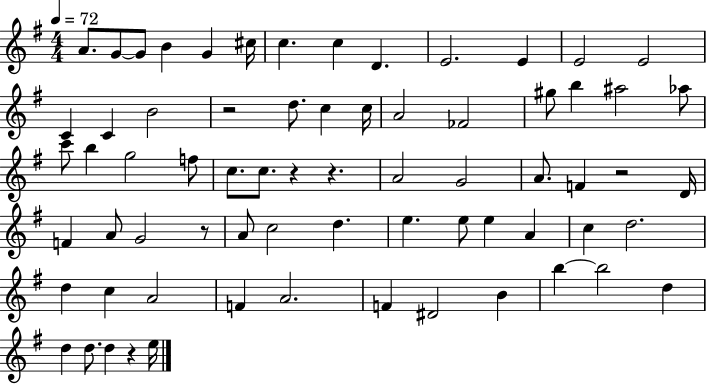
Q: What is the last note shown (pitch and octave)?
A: E5